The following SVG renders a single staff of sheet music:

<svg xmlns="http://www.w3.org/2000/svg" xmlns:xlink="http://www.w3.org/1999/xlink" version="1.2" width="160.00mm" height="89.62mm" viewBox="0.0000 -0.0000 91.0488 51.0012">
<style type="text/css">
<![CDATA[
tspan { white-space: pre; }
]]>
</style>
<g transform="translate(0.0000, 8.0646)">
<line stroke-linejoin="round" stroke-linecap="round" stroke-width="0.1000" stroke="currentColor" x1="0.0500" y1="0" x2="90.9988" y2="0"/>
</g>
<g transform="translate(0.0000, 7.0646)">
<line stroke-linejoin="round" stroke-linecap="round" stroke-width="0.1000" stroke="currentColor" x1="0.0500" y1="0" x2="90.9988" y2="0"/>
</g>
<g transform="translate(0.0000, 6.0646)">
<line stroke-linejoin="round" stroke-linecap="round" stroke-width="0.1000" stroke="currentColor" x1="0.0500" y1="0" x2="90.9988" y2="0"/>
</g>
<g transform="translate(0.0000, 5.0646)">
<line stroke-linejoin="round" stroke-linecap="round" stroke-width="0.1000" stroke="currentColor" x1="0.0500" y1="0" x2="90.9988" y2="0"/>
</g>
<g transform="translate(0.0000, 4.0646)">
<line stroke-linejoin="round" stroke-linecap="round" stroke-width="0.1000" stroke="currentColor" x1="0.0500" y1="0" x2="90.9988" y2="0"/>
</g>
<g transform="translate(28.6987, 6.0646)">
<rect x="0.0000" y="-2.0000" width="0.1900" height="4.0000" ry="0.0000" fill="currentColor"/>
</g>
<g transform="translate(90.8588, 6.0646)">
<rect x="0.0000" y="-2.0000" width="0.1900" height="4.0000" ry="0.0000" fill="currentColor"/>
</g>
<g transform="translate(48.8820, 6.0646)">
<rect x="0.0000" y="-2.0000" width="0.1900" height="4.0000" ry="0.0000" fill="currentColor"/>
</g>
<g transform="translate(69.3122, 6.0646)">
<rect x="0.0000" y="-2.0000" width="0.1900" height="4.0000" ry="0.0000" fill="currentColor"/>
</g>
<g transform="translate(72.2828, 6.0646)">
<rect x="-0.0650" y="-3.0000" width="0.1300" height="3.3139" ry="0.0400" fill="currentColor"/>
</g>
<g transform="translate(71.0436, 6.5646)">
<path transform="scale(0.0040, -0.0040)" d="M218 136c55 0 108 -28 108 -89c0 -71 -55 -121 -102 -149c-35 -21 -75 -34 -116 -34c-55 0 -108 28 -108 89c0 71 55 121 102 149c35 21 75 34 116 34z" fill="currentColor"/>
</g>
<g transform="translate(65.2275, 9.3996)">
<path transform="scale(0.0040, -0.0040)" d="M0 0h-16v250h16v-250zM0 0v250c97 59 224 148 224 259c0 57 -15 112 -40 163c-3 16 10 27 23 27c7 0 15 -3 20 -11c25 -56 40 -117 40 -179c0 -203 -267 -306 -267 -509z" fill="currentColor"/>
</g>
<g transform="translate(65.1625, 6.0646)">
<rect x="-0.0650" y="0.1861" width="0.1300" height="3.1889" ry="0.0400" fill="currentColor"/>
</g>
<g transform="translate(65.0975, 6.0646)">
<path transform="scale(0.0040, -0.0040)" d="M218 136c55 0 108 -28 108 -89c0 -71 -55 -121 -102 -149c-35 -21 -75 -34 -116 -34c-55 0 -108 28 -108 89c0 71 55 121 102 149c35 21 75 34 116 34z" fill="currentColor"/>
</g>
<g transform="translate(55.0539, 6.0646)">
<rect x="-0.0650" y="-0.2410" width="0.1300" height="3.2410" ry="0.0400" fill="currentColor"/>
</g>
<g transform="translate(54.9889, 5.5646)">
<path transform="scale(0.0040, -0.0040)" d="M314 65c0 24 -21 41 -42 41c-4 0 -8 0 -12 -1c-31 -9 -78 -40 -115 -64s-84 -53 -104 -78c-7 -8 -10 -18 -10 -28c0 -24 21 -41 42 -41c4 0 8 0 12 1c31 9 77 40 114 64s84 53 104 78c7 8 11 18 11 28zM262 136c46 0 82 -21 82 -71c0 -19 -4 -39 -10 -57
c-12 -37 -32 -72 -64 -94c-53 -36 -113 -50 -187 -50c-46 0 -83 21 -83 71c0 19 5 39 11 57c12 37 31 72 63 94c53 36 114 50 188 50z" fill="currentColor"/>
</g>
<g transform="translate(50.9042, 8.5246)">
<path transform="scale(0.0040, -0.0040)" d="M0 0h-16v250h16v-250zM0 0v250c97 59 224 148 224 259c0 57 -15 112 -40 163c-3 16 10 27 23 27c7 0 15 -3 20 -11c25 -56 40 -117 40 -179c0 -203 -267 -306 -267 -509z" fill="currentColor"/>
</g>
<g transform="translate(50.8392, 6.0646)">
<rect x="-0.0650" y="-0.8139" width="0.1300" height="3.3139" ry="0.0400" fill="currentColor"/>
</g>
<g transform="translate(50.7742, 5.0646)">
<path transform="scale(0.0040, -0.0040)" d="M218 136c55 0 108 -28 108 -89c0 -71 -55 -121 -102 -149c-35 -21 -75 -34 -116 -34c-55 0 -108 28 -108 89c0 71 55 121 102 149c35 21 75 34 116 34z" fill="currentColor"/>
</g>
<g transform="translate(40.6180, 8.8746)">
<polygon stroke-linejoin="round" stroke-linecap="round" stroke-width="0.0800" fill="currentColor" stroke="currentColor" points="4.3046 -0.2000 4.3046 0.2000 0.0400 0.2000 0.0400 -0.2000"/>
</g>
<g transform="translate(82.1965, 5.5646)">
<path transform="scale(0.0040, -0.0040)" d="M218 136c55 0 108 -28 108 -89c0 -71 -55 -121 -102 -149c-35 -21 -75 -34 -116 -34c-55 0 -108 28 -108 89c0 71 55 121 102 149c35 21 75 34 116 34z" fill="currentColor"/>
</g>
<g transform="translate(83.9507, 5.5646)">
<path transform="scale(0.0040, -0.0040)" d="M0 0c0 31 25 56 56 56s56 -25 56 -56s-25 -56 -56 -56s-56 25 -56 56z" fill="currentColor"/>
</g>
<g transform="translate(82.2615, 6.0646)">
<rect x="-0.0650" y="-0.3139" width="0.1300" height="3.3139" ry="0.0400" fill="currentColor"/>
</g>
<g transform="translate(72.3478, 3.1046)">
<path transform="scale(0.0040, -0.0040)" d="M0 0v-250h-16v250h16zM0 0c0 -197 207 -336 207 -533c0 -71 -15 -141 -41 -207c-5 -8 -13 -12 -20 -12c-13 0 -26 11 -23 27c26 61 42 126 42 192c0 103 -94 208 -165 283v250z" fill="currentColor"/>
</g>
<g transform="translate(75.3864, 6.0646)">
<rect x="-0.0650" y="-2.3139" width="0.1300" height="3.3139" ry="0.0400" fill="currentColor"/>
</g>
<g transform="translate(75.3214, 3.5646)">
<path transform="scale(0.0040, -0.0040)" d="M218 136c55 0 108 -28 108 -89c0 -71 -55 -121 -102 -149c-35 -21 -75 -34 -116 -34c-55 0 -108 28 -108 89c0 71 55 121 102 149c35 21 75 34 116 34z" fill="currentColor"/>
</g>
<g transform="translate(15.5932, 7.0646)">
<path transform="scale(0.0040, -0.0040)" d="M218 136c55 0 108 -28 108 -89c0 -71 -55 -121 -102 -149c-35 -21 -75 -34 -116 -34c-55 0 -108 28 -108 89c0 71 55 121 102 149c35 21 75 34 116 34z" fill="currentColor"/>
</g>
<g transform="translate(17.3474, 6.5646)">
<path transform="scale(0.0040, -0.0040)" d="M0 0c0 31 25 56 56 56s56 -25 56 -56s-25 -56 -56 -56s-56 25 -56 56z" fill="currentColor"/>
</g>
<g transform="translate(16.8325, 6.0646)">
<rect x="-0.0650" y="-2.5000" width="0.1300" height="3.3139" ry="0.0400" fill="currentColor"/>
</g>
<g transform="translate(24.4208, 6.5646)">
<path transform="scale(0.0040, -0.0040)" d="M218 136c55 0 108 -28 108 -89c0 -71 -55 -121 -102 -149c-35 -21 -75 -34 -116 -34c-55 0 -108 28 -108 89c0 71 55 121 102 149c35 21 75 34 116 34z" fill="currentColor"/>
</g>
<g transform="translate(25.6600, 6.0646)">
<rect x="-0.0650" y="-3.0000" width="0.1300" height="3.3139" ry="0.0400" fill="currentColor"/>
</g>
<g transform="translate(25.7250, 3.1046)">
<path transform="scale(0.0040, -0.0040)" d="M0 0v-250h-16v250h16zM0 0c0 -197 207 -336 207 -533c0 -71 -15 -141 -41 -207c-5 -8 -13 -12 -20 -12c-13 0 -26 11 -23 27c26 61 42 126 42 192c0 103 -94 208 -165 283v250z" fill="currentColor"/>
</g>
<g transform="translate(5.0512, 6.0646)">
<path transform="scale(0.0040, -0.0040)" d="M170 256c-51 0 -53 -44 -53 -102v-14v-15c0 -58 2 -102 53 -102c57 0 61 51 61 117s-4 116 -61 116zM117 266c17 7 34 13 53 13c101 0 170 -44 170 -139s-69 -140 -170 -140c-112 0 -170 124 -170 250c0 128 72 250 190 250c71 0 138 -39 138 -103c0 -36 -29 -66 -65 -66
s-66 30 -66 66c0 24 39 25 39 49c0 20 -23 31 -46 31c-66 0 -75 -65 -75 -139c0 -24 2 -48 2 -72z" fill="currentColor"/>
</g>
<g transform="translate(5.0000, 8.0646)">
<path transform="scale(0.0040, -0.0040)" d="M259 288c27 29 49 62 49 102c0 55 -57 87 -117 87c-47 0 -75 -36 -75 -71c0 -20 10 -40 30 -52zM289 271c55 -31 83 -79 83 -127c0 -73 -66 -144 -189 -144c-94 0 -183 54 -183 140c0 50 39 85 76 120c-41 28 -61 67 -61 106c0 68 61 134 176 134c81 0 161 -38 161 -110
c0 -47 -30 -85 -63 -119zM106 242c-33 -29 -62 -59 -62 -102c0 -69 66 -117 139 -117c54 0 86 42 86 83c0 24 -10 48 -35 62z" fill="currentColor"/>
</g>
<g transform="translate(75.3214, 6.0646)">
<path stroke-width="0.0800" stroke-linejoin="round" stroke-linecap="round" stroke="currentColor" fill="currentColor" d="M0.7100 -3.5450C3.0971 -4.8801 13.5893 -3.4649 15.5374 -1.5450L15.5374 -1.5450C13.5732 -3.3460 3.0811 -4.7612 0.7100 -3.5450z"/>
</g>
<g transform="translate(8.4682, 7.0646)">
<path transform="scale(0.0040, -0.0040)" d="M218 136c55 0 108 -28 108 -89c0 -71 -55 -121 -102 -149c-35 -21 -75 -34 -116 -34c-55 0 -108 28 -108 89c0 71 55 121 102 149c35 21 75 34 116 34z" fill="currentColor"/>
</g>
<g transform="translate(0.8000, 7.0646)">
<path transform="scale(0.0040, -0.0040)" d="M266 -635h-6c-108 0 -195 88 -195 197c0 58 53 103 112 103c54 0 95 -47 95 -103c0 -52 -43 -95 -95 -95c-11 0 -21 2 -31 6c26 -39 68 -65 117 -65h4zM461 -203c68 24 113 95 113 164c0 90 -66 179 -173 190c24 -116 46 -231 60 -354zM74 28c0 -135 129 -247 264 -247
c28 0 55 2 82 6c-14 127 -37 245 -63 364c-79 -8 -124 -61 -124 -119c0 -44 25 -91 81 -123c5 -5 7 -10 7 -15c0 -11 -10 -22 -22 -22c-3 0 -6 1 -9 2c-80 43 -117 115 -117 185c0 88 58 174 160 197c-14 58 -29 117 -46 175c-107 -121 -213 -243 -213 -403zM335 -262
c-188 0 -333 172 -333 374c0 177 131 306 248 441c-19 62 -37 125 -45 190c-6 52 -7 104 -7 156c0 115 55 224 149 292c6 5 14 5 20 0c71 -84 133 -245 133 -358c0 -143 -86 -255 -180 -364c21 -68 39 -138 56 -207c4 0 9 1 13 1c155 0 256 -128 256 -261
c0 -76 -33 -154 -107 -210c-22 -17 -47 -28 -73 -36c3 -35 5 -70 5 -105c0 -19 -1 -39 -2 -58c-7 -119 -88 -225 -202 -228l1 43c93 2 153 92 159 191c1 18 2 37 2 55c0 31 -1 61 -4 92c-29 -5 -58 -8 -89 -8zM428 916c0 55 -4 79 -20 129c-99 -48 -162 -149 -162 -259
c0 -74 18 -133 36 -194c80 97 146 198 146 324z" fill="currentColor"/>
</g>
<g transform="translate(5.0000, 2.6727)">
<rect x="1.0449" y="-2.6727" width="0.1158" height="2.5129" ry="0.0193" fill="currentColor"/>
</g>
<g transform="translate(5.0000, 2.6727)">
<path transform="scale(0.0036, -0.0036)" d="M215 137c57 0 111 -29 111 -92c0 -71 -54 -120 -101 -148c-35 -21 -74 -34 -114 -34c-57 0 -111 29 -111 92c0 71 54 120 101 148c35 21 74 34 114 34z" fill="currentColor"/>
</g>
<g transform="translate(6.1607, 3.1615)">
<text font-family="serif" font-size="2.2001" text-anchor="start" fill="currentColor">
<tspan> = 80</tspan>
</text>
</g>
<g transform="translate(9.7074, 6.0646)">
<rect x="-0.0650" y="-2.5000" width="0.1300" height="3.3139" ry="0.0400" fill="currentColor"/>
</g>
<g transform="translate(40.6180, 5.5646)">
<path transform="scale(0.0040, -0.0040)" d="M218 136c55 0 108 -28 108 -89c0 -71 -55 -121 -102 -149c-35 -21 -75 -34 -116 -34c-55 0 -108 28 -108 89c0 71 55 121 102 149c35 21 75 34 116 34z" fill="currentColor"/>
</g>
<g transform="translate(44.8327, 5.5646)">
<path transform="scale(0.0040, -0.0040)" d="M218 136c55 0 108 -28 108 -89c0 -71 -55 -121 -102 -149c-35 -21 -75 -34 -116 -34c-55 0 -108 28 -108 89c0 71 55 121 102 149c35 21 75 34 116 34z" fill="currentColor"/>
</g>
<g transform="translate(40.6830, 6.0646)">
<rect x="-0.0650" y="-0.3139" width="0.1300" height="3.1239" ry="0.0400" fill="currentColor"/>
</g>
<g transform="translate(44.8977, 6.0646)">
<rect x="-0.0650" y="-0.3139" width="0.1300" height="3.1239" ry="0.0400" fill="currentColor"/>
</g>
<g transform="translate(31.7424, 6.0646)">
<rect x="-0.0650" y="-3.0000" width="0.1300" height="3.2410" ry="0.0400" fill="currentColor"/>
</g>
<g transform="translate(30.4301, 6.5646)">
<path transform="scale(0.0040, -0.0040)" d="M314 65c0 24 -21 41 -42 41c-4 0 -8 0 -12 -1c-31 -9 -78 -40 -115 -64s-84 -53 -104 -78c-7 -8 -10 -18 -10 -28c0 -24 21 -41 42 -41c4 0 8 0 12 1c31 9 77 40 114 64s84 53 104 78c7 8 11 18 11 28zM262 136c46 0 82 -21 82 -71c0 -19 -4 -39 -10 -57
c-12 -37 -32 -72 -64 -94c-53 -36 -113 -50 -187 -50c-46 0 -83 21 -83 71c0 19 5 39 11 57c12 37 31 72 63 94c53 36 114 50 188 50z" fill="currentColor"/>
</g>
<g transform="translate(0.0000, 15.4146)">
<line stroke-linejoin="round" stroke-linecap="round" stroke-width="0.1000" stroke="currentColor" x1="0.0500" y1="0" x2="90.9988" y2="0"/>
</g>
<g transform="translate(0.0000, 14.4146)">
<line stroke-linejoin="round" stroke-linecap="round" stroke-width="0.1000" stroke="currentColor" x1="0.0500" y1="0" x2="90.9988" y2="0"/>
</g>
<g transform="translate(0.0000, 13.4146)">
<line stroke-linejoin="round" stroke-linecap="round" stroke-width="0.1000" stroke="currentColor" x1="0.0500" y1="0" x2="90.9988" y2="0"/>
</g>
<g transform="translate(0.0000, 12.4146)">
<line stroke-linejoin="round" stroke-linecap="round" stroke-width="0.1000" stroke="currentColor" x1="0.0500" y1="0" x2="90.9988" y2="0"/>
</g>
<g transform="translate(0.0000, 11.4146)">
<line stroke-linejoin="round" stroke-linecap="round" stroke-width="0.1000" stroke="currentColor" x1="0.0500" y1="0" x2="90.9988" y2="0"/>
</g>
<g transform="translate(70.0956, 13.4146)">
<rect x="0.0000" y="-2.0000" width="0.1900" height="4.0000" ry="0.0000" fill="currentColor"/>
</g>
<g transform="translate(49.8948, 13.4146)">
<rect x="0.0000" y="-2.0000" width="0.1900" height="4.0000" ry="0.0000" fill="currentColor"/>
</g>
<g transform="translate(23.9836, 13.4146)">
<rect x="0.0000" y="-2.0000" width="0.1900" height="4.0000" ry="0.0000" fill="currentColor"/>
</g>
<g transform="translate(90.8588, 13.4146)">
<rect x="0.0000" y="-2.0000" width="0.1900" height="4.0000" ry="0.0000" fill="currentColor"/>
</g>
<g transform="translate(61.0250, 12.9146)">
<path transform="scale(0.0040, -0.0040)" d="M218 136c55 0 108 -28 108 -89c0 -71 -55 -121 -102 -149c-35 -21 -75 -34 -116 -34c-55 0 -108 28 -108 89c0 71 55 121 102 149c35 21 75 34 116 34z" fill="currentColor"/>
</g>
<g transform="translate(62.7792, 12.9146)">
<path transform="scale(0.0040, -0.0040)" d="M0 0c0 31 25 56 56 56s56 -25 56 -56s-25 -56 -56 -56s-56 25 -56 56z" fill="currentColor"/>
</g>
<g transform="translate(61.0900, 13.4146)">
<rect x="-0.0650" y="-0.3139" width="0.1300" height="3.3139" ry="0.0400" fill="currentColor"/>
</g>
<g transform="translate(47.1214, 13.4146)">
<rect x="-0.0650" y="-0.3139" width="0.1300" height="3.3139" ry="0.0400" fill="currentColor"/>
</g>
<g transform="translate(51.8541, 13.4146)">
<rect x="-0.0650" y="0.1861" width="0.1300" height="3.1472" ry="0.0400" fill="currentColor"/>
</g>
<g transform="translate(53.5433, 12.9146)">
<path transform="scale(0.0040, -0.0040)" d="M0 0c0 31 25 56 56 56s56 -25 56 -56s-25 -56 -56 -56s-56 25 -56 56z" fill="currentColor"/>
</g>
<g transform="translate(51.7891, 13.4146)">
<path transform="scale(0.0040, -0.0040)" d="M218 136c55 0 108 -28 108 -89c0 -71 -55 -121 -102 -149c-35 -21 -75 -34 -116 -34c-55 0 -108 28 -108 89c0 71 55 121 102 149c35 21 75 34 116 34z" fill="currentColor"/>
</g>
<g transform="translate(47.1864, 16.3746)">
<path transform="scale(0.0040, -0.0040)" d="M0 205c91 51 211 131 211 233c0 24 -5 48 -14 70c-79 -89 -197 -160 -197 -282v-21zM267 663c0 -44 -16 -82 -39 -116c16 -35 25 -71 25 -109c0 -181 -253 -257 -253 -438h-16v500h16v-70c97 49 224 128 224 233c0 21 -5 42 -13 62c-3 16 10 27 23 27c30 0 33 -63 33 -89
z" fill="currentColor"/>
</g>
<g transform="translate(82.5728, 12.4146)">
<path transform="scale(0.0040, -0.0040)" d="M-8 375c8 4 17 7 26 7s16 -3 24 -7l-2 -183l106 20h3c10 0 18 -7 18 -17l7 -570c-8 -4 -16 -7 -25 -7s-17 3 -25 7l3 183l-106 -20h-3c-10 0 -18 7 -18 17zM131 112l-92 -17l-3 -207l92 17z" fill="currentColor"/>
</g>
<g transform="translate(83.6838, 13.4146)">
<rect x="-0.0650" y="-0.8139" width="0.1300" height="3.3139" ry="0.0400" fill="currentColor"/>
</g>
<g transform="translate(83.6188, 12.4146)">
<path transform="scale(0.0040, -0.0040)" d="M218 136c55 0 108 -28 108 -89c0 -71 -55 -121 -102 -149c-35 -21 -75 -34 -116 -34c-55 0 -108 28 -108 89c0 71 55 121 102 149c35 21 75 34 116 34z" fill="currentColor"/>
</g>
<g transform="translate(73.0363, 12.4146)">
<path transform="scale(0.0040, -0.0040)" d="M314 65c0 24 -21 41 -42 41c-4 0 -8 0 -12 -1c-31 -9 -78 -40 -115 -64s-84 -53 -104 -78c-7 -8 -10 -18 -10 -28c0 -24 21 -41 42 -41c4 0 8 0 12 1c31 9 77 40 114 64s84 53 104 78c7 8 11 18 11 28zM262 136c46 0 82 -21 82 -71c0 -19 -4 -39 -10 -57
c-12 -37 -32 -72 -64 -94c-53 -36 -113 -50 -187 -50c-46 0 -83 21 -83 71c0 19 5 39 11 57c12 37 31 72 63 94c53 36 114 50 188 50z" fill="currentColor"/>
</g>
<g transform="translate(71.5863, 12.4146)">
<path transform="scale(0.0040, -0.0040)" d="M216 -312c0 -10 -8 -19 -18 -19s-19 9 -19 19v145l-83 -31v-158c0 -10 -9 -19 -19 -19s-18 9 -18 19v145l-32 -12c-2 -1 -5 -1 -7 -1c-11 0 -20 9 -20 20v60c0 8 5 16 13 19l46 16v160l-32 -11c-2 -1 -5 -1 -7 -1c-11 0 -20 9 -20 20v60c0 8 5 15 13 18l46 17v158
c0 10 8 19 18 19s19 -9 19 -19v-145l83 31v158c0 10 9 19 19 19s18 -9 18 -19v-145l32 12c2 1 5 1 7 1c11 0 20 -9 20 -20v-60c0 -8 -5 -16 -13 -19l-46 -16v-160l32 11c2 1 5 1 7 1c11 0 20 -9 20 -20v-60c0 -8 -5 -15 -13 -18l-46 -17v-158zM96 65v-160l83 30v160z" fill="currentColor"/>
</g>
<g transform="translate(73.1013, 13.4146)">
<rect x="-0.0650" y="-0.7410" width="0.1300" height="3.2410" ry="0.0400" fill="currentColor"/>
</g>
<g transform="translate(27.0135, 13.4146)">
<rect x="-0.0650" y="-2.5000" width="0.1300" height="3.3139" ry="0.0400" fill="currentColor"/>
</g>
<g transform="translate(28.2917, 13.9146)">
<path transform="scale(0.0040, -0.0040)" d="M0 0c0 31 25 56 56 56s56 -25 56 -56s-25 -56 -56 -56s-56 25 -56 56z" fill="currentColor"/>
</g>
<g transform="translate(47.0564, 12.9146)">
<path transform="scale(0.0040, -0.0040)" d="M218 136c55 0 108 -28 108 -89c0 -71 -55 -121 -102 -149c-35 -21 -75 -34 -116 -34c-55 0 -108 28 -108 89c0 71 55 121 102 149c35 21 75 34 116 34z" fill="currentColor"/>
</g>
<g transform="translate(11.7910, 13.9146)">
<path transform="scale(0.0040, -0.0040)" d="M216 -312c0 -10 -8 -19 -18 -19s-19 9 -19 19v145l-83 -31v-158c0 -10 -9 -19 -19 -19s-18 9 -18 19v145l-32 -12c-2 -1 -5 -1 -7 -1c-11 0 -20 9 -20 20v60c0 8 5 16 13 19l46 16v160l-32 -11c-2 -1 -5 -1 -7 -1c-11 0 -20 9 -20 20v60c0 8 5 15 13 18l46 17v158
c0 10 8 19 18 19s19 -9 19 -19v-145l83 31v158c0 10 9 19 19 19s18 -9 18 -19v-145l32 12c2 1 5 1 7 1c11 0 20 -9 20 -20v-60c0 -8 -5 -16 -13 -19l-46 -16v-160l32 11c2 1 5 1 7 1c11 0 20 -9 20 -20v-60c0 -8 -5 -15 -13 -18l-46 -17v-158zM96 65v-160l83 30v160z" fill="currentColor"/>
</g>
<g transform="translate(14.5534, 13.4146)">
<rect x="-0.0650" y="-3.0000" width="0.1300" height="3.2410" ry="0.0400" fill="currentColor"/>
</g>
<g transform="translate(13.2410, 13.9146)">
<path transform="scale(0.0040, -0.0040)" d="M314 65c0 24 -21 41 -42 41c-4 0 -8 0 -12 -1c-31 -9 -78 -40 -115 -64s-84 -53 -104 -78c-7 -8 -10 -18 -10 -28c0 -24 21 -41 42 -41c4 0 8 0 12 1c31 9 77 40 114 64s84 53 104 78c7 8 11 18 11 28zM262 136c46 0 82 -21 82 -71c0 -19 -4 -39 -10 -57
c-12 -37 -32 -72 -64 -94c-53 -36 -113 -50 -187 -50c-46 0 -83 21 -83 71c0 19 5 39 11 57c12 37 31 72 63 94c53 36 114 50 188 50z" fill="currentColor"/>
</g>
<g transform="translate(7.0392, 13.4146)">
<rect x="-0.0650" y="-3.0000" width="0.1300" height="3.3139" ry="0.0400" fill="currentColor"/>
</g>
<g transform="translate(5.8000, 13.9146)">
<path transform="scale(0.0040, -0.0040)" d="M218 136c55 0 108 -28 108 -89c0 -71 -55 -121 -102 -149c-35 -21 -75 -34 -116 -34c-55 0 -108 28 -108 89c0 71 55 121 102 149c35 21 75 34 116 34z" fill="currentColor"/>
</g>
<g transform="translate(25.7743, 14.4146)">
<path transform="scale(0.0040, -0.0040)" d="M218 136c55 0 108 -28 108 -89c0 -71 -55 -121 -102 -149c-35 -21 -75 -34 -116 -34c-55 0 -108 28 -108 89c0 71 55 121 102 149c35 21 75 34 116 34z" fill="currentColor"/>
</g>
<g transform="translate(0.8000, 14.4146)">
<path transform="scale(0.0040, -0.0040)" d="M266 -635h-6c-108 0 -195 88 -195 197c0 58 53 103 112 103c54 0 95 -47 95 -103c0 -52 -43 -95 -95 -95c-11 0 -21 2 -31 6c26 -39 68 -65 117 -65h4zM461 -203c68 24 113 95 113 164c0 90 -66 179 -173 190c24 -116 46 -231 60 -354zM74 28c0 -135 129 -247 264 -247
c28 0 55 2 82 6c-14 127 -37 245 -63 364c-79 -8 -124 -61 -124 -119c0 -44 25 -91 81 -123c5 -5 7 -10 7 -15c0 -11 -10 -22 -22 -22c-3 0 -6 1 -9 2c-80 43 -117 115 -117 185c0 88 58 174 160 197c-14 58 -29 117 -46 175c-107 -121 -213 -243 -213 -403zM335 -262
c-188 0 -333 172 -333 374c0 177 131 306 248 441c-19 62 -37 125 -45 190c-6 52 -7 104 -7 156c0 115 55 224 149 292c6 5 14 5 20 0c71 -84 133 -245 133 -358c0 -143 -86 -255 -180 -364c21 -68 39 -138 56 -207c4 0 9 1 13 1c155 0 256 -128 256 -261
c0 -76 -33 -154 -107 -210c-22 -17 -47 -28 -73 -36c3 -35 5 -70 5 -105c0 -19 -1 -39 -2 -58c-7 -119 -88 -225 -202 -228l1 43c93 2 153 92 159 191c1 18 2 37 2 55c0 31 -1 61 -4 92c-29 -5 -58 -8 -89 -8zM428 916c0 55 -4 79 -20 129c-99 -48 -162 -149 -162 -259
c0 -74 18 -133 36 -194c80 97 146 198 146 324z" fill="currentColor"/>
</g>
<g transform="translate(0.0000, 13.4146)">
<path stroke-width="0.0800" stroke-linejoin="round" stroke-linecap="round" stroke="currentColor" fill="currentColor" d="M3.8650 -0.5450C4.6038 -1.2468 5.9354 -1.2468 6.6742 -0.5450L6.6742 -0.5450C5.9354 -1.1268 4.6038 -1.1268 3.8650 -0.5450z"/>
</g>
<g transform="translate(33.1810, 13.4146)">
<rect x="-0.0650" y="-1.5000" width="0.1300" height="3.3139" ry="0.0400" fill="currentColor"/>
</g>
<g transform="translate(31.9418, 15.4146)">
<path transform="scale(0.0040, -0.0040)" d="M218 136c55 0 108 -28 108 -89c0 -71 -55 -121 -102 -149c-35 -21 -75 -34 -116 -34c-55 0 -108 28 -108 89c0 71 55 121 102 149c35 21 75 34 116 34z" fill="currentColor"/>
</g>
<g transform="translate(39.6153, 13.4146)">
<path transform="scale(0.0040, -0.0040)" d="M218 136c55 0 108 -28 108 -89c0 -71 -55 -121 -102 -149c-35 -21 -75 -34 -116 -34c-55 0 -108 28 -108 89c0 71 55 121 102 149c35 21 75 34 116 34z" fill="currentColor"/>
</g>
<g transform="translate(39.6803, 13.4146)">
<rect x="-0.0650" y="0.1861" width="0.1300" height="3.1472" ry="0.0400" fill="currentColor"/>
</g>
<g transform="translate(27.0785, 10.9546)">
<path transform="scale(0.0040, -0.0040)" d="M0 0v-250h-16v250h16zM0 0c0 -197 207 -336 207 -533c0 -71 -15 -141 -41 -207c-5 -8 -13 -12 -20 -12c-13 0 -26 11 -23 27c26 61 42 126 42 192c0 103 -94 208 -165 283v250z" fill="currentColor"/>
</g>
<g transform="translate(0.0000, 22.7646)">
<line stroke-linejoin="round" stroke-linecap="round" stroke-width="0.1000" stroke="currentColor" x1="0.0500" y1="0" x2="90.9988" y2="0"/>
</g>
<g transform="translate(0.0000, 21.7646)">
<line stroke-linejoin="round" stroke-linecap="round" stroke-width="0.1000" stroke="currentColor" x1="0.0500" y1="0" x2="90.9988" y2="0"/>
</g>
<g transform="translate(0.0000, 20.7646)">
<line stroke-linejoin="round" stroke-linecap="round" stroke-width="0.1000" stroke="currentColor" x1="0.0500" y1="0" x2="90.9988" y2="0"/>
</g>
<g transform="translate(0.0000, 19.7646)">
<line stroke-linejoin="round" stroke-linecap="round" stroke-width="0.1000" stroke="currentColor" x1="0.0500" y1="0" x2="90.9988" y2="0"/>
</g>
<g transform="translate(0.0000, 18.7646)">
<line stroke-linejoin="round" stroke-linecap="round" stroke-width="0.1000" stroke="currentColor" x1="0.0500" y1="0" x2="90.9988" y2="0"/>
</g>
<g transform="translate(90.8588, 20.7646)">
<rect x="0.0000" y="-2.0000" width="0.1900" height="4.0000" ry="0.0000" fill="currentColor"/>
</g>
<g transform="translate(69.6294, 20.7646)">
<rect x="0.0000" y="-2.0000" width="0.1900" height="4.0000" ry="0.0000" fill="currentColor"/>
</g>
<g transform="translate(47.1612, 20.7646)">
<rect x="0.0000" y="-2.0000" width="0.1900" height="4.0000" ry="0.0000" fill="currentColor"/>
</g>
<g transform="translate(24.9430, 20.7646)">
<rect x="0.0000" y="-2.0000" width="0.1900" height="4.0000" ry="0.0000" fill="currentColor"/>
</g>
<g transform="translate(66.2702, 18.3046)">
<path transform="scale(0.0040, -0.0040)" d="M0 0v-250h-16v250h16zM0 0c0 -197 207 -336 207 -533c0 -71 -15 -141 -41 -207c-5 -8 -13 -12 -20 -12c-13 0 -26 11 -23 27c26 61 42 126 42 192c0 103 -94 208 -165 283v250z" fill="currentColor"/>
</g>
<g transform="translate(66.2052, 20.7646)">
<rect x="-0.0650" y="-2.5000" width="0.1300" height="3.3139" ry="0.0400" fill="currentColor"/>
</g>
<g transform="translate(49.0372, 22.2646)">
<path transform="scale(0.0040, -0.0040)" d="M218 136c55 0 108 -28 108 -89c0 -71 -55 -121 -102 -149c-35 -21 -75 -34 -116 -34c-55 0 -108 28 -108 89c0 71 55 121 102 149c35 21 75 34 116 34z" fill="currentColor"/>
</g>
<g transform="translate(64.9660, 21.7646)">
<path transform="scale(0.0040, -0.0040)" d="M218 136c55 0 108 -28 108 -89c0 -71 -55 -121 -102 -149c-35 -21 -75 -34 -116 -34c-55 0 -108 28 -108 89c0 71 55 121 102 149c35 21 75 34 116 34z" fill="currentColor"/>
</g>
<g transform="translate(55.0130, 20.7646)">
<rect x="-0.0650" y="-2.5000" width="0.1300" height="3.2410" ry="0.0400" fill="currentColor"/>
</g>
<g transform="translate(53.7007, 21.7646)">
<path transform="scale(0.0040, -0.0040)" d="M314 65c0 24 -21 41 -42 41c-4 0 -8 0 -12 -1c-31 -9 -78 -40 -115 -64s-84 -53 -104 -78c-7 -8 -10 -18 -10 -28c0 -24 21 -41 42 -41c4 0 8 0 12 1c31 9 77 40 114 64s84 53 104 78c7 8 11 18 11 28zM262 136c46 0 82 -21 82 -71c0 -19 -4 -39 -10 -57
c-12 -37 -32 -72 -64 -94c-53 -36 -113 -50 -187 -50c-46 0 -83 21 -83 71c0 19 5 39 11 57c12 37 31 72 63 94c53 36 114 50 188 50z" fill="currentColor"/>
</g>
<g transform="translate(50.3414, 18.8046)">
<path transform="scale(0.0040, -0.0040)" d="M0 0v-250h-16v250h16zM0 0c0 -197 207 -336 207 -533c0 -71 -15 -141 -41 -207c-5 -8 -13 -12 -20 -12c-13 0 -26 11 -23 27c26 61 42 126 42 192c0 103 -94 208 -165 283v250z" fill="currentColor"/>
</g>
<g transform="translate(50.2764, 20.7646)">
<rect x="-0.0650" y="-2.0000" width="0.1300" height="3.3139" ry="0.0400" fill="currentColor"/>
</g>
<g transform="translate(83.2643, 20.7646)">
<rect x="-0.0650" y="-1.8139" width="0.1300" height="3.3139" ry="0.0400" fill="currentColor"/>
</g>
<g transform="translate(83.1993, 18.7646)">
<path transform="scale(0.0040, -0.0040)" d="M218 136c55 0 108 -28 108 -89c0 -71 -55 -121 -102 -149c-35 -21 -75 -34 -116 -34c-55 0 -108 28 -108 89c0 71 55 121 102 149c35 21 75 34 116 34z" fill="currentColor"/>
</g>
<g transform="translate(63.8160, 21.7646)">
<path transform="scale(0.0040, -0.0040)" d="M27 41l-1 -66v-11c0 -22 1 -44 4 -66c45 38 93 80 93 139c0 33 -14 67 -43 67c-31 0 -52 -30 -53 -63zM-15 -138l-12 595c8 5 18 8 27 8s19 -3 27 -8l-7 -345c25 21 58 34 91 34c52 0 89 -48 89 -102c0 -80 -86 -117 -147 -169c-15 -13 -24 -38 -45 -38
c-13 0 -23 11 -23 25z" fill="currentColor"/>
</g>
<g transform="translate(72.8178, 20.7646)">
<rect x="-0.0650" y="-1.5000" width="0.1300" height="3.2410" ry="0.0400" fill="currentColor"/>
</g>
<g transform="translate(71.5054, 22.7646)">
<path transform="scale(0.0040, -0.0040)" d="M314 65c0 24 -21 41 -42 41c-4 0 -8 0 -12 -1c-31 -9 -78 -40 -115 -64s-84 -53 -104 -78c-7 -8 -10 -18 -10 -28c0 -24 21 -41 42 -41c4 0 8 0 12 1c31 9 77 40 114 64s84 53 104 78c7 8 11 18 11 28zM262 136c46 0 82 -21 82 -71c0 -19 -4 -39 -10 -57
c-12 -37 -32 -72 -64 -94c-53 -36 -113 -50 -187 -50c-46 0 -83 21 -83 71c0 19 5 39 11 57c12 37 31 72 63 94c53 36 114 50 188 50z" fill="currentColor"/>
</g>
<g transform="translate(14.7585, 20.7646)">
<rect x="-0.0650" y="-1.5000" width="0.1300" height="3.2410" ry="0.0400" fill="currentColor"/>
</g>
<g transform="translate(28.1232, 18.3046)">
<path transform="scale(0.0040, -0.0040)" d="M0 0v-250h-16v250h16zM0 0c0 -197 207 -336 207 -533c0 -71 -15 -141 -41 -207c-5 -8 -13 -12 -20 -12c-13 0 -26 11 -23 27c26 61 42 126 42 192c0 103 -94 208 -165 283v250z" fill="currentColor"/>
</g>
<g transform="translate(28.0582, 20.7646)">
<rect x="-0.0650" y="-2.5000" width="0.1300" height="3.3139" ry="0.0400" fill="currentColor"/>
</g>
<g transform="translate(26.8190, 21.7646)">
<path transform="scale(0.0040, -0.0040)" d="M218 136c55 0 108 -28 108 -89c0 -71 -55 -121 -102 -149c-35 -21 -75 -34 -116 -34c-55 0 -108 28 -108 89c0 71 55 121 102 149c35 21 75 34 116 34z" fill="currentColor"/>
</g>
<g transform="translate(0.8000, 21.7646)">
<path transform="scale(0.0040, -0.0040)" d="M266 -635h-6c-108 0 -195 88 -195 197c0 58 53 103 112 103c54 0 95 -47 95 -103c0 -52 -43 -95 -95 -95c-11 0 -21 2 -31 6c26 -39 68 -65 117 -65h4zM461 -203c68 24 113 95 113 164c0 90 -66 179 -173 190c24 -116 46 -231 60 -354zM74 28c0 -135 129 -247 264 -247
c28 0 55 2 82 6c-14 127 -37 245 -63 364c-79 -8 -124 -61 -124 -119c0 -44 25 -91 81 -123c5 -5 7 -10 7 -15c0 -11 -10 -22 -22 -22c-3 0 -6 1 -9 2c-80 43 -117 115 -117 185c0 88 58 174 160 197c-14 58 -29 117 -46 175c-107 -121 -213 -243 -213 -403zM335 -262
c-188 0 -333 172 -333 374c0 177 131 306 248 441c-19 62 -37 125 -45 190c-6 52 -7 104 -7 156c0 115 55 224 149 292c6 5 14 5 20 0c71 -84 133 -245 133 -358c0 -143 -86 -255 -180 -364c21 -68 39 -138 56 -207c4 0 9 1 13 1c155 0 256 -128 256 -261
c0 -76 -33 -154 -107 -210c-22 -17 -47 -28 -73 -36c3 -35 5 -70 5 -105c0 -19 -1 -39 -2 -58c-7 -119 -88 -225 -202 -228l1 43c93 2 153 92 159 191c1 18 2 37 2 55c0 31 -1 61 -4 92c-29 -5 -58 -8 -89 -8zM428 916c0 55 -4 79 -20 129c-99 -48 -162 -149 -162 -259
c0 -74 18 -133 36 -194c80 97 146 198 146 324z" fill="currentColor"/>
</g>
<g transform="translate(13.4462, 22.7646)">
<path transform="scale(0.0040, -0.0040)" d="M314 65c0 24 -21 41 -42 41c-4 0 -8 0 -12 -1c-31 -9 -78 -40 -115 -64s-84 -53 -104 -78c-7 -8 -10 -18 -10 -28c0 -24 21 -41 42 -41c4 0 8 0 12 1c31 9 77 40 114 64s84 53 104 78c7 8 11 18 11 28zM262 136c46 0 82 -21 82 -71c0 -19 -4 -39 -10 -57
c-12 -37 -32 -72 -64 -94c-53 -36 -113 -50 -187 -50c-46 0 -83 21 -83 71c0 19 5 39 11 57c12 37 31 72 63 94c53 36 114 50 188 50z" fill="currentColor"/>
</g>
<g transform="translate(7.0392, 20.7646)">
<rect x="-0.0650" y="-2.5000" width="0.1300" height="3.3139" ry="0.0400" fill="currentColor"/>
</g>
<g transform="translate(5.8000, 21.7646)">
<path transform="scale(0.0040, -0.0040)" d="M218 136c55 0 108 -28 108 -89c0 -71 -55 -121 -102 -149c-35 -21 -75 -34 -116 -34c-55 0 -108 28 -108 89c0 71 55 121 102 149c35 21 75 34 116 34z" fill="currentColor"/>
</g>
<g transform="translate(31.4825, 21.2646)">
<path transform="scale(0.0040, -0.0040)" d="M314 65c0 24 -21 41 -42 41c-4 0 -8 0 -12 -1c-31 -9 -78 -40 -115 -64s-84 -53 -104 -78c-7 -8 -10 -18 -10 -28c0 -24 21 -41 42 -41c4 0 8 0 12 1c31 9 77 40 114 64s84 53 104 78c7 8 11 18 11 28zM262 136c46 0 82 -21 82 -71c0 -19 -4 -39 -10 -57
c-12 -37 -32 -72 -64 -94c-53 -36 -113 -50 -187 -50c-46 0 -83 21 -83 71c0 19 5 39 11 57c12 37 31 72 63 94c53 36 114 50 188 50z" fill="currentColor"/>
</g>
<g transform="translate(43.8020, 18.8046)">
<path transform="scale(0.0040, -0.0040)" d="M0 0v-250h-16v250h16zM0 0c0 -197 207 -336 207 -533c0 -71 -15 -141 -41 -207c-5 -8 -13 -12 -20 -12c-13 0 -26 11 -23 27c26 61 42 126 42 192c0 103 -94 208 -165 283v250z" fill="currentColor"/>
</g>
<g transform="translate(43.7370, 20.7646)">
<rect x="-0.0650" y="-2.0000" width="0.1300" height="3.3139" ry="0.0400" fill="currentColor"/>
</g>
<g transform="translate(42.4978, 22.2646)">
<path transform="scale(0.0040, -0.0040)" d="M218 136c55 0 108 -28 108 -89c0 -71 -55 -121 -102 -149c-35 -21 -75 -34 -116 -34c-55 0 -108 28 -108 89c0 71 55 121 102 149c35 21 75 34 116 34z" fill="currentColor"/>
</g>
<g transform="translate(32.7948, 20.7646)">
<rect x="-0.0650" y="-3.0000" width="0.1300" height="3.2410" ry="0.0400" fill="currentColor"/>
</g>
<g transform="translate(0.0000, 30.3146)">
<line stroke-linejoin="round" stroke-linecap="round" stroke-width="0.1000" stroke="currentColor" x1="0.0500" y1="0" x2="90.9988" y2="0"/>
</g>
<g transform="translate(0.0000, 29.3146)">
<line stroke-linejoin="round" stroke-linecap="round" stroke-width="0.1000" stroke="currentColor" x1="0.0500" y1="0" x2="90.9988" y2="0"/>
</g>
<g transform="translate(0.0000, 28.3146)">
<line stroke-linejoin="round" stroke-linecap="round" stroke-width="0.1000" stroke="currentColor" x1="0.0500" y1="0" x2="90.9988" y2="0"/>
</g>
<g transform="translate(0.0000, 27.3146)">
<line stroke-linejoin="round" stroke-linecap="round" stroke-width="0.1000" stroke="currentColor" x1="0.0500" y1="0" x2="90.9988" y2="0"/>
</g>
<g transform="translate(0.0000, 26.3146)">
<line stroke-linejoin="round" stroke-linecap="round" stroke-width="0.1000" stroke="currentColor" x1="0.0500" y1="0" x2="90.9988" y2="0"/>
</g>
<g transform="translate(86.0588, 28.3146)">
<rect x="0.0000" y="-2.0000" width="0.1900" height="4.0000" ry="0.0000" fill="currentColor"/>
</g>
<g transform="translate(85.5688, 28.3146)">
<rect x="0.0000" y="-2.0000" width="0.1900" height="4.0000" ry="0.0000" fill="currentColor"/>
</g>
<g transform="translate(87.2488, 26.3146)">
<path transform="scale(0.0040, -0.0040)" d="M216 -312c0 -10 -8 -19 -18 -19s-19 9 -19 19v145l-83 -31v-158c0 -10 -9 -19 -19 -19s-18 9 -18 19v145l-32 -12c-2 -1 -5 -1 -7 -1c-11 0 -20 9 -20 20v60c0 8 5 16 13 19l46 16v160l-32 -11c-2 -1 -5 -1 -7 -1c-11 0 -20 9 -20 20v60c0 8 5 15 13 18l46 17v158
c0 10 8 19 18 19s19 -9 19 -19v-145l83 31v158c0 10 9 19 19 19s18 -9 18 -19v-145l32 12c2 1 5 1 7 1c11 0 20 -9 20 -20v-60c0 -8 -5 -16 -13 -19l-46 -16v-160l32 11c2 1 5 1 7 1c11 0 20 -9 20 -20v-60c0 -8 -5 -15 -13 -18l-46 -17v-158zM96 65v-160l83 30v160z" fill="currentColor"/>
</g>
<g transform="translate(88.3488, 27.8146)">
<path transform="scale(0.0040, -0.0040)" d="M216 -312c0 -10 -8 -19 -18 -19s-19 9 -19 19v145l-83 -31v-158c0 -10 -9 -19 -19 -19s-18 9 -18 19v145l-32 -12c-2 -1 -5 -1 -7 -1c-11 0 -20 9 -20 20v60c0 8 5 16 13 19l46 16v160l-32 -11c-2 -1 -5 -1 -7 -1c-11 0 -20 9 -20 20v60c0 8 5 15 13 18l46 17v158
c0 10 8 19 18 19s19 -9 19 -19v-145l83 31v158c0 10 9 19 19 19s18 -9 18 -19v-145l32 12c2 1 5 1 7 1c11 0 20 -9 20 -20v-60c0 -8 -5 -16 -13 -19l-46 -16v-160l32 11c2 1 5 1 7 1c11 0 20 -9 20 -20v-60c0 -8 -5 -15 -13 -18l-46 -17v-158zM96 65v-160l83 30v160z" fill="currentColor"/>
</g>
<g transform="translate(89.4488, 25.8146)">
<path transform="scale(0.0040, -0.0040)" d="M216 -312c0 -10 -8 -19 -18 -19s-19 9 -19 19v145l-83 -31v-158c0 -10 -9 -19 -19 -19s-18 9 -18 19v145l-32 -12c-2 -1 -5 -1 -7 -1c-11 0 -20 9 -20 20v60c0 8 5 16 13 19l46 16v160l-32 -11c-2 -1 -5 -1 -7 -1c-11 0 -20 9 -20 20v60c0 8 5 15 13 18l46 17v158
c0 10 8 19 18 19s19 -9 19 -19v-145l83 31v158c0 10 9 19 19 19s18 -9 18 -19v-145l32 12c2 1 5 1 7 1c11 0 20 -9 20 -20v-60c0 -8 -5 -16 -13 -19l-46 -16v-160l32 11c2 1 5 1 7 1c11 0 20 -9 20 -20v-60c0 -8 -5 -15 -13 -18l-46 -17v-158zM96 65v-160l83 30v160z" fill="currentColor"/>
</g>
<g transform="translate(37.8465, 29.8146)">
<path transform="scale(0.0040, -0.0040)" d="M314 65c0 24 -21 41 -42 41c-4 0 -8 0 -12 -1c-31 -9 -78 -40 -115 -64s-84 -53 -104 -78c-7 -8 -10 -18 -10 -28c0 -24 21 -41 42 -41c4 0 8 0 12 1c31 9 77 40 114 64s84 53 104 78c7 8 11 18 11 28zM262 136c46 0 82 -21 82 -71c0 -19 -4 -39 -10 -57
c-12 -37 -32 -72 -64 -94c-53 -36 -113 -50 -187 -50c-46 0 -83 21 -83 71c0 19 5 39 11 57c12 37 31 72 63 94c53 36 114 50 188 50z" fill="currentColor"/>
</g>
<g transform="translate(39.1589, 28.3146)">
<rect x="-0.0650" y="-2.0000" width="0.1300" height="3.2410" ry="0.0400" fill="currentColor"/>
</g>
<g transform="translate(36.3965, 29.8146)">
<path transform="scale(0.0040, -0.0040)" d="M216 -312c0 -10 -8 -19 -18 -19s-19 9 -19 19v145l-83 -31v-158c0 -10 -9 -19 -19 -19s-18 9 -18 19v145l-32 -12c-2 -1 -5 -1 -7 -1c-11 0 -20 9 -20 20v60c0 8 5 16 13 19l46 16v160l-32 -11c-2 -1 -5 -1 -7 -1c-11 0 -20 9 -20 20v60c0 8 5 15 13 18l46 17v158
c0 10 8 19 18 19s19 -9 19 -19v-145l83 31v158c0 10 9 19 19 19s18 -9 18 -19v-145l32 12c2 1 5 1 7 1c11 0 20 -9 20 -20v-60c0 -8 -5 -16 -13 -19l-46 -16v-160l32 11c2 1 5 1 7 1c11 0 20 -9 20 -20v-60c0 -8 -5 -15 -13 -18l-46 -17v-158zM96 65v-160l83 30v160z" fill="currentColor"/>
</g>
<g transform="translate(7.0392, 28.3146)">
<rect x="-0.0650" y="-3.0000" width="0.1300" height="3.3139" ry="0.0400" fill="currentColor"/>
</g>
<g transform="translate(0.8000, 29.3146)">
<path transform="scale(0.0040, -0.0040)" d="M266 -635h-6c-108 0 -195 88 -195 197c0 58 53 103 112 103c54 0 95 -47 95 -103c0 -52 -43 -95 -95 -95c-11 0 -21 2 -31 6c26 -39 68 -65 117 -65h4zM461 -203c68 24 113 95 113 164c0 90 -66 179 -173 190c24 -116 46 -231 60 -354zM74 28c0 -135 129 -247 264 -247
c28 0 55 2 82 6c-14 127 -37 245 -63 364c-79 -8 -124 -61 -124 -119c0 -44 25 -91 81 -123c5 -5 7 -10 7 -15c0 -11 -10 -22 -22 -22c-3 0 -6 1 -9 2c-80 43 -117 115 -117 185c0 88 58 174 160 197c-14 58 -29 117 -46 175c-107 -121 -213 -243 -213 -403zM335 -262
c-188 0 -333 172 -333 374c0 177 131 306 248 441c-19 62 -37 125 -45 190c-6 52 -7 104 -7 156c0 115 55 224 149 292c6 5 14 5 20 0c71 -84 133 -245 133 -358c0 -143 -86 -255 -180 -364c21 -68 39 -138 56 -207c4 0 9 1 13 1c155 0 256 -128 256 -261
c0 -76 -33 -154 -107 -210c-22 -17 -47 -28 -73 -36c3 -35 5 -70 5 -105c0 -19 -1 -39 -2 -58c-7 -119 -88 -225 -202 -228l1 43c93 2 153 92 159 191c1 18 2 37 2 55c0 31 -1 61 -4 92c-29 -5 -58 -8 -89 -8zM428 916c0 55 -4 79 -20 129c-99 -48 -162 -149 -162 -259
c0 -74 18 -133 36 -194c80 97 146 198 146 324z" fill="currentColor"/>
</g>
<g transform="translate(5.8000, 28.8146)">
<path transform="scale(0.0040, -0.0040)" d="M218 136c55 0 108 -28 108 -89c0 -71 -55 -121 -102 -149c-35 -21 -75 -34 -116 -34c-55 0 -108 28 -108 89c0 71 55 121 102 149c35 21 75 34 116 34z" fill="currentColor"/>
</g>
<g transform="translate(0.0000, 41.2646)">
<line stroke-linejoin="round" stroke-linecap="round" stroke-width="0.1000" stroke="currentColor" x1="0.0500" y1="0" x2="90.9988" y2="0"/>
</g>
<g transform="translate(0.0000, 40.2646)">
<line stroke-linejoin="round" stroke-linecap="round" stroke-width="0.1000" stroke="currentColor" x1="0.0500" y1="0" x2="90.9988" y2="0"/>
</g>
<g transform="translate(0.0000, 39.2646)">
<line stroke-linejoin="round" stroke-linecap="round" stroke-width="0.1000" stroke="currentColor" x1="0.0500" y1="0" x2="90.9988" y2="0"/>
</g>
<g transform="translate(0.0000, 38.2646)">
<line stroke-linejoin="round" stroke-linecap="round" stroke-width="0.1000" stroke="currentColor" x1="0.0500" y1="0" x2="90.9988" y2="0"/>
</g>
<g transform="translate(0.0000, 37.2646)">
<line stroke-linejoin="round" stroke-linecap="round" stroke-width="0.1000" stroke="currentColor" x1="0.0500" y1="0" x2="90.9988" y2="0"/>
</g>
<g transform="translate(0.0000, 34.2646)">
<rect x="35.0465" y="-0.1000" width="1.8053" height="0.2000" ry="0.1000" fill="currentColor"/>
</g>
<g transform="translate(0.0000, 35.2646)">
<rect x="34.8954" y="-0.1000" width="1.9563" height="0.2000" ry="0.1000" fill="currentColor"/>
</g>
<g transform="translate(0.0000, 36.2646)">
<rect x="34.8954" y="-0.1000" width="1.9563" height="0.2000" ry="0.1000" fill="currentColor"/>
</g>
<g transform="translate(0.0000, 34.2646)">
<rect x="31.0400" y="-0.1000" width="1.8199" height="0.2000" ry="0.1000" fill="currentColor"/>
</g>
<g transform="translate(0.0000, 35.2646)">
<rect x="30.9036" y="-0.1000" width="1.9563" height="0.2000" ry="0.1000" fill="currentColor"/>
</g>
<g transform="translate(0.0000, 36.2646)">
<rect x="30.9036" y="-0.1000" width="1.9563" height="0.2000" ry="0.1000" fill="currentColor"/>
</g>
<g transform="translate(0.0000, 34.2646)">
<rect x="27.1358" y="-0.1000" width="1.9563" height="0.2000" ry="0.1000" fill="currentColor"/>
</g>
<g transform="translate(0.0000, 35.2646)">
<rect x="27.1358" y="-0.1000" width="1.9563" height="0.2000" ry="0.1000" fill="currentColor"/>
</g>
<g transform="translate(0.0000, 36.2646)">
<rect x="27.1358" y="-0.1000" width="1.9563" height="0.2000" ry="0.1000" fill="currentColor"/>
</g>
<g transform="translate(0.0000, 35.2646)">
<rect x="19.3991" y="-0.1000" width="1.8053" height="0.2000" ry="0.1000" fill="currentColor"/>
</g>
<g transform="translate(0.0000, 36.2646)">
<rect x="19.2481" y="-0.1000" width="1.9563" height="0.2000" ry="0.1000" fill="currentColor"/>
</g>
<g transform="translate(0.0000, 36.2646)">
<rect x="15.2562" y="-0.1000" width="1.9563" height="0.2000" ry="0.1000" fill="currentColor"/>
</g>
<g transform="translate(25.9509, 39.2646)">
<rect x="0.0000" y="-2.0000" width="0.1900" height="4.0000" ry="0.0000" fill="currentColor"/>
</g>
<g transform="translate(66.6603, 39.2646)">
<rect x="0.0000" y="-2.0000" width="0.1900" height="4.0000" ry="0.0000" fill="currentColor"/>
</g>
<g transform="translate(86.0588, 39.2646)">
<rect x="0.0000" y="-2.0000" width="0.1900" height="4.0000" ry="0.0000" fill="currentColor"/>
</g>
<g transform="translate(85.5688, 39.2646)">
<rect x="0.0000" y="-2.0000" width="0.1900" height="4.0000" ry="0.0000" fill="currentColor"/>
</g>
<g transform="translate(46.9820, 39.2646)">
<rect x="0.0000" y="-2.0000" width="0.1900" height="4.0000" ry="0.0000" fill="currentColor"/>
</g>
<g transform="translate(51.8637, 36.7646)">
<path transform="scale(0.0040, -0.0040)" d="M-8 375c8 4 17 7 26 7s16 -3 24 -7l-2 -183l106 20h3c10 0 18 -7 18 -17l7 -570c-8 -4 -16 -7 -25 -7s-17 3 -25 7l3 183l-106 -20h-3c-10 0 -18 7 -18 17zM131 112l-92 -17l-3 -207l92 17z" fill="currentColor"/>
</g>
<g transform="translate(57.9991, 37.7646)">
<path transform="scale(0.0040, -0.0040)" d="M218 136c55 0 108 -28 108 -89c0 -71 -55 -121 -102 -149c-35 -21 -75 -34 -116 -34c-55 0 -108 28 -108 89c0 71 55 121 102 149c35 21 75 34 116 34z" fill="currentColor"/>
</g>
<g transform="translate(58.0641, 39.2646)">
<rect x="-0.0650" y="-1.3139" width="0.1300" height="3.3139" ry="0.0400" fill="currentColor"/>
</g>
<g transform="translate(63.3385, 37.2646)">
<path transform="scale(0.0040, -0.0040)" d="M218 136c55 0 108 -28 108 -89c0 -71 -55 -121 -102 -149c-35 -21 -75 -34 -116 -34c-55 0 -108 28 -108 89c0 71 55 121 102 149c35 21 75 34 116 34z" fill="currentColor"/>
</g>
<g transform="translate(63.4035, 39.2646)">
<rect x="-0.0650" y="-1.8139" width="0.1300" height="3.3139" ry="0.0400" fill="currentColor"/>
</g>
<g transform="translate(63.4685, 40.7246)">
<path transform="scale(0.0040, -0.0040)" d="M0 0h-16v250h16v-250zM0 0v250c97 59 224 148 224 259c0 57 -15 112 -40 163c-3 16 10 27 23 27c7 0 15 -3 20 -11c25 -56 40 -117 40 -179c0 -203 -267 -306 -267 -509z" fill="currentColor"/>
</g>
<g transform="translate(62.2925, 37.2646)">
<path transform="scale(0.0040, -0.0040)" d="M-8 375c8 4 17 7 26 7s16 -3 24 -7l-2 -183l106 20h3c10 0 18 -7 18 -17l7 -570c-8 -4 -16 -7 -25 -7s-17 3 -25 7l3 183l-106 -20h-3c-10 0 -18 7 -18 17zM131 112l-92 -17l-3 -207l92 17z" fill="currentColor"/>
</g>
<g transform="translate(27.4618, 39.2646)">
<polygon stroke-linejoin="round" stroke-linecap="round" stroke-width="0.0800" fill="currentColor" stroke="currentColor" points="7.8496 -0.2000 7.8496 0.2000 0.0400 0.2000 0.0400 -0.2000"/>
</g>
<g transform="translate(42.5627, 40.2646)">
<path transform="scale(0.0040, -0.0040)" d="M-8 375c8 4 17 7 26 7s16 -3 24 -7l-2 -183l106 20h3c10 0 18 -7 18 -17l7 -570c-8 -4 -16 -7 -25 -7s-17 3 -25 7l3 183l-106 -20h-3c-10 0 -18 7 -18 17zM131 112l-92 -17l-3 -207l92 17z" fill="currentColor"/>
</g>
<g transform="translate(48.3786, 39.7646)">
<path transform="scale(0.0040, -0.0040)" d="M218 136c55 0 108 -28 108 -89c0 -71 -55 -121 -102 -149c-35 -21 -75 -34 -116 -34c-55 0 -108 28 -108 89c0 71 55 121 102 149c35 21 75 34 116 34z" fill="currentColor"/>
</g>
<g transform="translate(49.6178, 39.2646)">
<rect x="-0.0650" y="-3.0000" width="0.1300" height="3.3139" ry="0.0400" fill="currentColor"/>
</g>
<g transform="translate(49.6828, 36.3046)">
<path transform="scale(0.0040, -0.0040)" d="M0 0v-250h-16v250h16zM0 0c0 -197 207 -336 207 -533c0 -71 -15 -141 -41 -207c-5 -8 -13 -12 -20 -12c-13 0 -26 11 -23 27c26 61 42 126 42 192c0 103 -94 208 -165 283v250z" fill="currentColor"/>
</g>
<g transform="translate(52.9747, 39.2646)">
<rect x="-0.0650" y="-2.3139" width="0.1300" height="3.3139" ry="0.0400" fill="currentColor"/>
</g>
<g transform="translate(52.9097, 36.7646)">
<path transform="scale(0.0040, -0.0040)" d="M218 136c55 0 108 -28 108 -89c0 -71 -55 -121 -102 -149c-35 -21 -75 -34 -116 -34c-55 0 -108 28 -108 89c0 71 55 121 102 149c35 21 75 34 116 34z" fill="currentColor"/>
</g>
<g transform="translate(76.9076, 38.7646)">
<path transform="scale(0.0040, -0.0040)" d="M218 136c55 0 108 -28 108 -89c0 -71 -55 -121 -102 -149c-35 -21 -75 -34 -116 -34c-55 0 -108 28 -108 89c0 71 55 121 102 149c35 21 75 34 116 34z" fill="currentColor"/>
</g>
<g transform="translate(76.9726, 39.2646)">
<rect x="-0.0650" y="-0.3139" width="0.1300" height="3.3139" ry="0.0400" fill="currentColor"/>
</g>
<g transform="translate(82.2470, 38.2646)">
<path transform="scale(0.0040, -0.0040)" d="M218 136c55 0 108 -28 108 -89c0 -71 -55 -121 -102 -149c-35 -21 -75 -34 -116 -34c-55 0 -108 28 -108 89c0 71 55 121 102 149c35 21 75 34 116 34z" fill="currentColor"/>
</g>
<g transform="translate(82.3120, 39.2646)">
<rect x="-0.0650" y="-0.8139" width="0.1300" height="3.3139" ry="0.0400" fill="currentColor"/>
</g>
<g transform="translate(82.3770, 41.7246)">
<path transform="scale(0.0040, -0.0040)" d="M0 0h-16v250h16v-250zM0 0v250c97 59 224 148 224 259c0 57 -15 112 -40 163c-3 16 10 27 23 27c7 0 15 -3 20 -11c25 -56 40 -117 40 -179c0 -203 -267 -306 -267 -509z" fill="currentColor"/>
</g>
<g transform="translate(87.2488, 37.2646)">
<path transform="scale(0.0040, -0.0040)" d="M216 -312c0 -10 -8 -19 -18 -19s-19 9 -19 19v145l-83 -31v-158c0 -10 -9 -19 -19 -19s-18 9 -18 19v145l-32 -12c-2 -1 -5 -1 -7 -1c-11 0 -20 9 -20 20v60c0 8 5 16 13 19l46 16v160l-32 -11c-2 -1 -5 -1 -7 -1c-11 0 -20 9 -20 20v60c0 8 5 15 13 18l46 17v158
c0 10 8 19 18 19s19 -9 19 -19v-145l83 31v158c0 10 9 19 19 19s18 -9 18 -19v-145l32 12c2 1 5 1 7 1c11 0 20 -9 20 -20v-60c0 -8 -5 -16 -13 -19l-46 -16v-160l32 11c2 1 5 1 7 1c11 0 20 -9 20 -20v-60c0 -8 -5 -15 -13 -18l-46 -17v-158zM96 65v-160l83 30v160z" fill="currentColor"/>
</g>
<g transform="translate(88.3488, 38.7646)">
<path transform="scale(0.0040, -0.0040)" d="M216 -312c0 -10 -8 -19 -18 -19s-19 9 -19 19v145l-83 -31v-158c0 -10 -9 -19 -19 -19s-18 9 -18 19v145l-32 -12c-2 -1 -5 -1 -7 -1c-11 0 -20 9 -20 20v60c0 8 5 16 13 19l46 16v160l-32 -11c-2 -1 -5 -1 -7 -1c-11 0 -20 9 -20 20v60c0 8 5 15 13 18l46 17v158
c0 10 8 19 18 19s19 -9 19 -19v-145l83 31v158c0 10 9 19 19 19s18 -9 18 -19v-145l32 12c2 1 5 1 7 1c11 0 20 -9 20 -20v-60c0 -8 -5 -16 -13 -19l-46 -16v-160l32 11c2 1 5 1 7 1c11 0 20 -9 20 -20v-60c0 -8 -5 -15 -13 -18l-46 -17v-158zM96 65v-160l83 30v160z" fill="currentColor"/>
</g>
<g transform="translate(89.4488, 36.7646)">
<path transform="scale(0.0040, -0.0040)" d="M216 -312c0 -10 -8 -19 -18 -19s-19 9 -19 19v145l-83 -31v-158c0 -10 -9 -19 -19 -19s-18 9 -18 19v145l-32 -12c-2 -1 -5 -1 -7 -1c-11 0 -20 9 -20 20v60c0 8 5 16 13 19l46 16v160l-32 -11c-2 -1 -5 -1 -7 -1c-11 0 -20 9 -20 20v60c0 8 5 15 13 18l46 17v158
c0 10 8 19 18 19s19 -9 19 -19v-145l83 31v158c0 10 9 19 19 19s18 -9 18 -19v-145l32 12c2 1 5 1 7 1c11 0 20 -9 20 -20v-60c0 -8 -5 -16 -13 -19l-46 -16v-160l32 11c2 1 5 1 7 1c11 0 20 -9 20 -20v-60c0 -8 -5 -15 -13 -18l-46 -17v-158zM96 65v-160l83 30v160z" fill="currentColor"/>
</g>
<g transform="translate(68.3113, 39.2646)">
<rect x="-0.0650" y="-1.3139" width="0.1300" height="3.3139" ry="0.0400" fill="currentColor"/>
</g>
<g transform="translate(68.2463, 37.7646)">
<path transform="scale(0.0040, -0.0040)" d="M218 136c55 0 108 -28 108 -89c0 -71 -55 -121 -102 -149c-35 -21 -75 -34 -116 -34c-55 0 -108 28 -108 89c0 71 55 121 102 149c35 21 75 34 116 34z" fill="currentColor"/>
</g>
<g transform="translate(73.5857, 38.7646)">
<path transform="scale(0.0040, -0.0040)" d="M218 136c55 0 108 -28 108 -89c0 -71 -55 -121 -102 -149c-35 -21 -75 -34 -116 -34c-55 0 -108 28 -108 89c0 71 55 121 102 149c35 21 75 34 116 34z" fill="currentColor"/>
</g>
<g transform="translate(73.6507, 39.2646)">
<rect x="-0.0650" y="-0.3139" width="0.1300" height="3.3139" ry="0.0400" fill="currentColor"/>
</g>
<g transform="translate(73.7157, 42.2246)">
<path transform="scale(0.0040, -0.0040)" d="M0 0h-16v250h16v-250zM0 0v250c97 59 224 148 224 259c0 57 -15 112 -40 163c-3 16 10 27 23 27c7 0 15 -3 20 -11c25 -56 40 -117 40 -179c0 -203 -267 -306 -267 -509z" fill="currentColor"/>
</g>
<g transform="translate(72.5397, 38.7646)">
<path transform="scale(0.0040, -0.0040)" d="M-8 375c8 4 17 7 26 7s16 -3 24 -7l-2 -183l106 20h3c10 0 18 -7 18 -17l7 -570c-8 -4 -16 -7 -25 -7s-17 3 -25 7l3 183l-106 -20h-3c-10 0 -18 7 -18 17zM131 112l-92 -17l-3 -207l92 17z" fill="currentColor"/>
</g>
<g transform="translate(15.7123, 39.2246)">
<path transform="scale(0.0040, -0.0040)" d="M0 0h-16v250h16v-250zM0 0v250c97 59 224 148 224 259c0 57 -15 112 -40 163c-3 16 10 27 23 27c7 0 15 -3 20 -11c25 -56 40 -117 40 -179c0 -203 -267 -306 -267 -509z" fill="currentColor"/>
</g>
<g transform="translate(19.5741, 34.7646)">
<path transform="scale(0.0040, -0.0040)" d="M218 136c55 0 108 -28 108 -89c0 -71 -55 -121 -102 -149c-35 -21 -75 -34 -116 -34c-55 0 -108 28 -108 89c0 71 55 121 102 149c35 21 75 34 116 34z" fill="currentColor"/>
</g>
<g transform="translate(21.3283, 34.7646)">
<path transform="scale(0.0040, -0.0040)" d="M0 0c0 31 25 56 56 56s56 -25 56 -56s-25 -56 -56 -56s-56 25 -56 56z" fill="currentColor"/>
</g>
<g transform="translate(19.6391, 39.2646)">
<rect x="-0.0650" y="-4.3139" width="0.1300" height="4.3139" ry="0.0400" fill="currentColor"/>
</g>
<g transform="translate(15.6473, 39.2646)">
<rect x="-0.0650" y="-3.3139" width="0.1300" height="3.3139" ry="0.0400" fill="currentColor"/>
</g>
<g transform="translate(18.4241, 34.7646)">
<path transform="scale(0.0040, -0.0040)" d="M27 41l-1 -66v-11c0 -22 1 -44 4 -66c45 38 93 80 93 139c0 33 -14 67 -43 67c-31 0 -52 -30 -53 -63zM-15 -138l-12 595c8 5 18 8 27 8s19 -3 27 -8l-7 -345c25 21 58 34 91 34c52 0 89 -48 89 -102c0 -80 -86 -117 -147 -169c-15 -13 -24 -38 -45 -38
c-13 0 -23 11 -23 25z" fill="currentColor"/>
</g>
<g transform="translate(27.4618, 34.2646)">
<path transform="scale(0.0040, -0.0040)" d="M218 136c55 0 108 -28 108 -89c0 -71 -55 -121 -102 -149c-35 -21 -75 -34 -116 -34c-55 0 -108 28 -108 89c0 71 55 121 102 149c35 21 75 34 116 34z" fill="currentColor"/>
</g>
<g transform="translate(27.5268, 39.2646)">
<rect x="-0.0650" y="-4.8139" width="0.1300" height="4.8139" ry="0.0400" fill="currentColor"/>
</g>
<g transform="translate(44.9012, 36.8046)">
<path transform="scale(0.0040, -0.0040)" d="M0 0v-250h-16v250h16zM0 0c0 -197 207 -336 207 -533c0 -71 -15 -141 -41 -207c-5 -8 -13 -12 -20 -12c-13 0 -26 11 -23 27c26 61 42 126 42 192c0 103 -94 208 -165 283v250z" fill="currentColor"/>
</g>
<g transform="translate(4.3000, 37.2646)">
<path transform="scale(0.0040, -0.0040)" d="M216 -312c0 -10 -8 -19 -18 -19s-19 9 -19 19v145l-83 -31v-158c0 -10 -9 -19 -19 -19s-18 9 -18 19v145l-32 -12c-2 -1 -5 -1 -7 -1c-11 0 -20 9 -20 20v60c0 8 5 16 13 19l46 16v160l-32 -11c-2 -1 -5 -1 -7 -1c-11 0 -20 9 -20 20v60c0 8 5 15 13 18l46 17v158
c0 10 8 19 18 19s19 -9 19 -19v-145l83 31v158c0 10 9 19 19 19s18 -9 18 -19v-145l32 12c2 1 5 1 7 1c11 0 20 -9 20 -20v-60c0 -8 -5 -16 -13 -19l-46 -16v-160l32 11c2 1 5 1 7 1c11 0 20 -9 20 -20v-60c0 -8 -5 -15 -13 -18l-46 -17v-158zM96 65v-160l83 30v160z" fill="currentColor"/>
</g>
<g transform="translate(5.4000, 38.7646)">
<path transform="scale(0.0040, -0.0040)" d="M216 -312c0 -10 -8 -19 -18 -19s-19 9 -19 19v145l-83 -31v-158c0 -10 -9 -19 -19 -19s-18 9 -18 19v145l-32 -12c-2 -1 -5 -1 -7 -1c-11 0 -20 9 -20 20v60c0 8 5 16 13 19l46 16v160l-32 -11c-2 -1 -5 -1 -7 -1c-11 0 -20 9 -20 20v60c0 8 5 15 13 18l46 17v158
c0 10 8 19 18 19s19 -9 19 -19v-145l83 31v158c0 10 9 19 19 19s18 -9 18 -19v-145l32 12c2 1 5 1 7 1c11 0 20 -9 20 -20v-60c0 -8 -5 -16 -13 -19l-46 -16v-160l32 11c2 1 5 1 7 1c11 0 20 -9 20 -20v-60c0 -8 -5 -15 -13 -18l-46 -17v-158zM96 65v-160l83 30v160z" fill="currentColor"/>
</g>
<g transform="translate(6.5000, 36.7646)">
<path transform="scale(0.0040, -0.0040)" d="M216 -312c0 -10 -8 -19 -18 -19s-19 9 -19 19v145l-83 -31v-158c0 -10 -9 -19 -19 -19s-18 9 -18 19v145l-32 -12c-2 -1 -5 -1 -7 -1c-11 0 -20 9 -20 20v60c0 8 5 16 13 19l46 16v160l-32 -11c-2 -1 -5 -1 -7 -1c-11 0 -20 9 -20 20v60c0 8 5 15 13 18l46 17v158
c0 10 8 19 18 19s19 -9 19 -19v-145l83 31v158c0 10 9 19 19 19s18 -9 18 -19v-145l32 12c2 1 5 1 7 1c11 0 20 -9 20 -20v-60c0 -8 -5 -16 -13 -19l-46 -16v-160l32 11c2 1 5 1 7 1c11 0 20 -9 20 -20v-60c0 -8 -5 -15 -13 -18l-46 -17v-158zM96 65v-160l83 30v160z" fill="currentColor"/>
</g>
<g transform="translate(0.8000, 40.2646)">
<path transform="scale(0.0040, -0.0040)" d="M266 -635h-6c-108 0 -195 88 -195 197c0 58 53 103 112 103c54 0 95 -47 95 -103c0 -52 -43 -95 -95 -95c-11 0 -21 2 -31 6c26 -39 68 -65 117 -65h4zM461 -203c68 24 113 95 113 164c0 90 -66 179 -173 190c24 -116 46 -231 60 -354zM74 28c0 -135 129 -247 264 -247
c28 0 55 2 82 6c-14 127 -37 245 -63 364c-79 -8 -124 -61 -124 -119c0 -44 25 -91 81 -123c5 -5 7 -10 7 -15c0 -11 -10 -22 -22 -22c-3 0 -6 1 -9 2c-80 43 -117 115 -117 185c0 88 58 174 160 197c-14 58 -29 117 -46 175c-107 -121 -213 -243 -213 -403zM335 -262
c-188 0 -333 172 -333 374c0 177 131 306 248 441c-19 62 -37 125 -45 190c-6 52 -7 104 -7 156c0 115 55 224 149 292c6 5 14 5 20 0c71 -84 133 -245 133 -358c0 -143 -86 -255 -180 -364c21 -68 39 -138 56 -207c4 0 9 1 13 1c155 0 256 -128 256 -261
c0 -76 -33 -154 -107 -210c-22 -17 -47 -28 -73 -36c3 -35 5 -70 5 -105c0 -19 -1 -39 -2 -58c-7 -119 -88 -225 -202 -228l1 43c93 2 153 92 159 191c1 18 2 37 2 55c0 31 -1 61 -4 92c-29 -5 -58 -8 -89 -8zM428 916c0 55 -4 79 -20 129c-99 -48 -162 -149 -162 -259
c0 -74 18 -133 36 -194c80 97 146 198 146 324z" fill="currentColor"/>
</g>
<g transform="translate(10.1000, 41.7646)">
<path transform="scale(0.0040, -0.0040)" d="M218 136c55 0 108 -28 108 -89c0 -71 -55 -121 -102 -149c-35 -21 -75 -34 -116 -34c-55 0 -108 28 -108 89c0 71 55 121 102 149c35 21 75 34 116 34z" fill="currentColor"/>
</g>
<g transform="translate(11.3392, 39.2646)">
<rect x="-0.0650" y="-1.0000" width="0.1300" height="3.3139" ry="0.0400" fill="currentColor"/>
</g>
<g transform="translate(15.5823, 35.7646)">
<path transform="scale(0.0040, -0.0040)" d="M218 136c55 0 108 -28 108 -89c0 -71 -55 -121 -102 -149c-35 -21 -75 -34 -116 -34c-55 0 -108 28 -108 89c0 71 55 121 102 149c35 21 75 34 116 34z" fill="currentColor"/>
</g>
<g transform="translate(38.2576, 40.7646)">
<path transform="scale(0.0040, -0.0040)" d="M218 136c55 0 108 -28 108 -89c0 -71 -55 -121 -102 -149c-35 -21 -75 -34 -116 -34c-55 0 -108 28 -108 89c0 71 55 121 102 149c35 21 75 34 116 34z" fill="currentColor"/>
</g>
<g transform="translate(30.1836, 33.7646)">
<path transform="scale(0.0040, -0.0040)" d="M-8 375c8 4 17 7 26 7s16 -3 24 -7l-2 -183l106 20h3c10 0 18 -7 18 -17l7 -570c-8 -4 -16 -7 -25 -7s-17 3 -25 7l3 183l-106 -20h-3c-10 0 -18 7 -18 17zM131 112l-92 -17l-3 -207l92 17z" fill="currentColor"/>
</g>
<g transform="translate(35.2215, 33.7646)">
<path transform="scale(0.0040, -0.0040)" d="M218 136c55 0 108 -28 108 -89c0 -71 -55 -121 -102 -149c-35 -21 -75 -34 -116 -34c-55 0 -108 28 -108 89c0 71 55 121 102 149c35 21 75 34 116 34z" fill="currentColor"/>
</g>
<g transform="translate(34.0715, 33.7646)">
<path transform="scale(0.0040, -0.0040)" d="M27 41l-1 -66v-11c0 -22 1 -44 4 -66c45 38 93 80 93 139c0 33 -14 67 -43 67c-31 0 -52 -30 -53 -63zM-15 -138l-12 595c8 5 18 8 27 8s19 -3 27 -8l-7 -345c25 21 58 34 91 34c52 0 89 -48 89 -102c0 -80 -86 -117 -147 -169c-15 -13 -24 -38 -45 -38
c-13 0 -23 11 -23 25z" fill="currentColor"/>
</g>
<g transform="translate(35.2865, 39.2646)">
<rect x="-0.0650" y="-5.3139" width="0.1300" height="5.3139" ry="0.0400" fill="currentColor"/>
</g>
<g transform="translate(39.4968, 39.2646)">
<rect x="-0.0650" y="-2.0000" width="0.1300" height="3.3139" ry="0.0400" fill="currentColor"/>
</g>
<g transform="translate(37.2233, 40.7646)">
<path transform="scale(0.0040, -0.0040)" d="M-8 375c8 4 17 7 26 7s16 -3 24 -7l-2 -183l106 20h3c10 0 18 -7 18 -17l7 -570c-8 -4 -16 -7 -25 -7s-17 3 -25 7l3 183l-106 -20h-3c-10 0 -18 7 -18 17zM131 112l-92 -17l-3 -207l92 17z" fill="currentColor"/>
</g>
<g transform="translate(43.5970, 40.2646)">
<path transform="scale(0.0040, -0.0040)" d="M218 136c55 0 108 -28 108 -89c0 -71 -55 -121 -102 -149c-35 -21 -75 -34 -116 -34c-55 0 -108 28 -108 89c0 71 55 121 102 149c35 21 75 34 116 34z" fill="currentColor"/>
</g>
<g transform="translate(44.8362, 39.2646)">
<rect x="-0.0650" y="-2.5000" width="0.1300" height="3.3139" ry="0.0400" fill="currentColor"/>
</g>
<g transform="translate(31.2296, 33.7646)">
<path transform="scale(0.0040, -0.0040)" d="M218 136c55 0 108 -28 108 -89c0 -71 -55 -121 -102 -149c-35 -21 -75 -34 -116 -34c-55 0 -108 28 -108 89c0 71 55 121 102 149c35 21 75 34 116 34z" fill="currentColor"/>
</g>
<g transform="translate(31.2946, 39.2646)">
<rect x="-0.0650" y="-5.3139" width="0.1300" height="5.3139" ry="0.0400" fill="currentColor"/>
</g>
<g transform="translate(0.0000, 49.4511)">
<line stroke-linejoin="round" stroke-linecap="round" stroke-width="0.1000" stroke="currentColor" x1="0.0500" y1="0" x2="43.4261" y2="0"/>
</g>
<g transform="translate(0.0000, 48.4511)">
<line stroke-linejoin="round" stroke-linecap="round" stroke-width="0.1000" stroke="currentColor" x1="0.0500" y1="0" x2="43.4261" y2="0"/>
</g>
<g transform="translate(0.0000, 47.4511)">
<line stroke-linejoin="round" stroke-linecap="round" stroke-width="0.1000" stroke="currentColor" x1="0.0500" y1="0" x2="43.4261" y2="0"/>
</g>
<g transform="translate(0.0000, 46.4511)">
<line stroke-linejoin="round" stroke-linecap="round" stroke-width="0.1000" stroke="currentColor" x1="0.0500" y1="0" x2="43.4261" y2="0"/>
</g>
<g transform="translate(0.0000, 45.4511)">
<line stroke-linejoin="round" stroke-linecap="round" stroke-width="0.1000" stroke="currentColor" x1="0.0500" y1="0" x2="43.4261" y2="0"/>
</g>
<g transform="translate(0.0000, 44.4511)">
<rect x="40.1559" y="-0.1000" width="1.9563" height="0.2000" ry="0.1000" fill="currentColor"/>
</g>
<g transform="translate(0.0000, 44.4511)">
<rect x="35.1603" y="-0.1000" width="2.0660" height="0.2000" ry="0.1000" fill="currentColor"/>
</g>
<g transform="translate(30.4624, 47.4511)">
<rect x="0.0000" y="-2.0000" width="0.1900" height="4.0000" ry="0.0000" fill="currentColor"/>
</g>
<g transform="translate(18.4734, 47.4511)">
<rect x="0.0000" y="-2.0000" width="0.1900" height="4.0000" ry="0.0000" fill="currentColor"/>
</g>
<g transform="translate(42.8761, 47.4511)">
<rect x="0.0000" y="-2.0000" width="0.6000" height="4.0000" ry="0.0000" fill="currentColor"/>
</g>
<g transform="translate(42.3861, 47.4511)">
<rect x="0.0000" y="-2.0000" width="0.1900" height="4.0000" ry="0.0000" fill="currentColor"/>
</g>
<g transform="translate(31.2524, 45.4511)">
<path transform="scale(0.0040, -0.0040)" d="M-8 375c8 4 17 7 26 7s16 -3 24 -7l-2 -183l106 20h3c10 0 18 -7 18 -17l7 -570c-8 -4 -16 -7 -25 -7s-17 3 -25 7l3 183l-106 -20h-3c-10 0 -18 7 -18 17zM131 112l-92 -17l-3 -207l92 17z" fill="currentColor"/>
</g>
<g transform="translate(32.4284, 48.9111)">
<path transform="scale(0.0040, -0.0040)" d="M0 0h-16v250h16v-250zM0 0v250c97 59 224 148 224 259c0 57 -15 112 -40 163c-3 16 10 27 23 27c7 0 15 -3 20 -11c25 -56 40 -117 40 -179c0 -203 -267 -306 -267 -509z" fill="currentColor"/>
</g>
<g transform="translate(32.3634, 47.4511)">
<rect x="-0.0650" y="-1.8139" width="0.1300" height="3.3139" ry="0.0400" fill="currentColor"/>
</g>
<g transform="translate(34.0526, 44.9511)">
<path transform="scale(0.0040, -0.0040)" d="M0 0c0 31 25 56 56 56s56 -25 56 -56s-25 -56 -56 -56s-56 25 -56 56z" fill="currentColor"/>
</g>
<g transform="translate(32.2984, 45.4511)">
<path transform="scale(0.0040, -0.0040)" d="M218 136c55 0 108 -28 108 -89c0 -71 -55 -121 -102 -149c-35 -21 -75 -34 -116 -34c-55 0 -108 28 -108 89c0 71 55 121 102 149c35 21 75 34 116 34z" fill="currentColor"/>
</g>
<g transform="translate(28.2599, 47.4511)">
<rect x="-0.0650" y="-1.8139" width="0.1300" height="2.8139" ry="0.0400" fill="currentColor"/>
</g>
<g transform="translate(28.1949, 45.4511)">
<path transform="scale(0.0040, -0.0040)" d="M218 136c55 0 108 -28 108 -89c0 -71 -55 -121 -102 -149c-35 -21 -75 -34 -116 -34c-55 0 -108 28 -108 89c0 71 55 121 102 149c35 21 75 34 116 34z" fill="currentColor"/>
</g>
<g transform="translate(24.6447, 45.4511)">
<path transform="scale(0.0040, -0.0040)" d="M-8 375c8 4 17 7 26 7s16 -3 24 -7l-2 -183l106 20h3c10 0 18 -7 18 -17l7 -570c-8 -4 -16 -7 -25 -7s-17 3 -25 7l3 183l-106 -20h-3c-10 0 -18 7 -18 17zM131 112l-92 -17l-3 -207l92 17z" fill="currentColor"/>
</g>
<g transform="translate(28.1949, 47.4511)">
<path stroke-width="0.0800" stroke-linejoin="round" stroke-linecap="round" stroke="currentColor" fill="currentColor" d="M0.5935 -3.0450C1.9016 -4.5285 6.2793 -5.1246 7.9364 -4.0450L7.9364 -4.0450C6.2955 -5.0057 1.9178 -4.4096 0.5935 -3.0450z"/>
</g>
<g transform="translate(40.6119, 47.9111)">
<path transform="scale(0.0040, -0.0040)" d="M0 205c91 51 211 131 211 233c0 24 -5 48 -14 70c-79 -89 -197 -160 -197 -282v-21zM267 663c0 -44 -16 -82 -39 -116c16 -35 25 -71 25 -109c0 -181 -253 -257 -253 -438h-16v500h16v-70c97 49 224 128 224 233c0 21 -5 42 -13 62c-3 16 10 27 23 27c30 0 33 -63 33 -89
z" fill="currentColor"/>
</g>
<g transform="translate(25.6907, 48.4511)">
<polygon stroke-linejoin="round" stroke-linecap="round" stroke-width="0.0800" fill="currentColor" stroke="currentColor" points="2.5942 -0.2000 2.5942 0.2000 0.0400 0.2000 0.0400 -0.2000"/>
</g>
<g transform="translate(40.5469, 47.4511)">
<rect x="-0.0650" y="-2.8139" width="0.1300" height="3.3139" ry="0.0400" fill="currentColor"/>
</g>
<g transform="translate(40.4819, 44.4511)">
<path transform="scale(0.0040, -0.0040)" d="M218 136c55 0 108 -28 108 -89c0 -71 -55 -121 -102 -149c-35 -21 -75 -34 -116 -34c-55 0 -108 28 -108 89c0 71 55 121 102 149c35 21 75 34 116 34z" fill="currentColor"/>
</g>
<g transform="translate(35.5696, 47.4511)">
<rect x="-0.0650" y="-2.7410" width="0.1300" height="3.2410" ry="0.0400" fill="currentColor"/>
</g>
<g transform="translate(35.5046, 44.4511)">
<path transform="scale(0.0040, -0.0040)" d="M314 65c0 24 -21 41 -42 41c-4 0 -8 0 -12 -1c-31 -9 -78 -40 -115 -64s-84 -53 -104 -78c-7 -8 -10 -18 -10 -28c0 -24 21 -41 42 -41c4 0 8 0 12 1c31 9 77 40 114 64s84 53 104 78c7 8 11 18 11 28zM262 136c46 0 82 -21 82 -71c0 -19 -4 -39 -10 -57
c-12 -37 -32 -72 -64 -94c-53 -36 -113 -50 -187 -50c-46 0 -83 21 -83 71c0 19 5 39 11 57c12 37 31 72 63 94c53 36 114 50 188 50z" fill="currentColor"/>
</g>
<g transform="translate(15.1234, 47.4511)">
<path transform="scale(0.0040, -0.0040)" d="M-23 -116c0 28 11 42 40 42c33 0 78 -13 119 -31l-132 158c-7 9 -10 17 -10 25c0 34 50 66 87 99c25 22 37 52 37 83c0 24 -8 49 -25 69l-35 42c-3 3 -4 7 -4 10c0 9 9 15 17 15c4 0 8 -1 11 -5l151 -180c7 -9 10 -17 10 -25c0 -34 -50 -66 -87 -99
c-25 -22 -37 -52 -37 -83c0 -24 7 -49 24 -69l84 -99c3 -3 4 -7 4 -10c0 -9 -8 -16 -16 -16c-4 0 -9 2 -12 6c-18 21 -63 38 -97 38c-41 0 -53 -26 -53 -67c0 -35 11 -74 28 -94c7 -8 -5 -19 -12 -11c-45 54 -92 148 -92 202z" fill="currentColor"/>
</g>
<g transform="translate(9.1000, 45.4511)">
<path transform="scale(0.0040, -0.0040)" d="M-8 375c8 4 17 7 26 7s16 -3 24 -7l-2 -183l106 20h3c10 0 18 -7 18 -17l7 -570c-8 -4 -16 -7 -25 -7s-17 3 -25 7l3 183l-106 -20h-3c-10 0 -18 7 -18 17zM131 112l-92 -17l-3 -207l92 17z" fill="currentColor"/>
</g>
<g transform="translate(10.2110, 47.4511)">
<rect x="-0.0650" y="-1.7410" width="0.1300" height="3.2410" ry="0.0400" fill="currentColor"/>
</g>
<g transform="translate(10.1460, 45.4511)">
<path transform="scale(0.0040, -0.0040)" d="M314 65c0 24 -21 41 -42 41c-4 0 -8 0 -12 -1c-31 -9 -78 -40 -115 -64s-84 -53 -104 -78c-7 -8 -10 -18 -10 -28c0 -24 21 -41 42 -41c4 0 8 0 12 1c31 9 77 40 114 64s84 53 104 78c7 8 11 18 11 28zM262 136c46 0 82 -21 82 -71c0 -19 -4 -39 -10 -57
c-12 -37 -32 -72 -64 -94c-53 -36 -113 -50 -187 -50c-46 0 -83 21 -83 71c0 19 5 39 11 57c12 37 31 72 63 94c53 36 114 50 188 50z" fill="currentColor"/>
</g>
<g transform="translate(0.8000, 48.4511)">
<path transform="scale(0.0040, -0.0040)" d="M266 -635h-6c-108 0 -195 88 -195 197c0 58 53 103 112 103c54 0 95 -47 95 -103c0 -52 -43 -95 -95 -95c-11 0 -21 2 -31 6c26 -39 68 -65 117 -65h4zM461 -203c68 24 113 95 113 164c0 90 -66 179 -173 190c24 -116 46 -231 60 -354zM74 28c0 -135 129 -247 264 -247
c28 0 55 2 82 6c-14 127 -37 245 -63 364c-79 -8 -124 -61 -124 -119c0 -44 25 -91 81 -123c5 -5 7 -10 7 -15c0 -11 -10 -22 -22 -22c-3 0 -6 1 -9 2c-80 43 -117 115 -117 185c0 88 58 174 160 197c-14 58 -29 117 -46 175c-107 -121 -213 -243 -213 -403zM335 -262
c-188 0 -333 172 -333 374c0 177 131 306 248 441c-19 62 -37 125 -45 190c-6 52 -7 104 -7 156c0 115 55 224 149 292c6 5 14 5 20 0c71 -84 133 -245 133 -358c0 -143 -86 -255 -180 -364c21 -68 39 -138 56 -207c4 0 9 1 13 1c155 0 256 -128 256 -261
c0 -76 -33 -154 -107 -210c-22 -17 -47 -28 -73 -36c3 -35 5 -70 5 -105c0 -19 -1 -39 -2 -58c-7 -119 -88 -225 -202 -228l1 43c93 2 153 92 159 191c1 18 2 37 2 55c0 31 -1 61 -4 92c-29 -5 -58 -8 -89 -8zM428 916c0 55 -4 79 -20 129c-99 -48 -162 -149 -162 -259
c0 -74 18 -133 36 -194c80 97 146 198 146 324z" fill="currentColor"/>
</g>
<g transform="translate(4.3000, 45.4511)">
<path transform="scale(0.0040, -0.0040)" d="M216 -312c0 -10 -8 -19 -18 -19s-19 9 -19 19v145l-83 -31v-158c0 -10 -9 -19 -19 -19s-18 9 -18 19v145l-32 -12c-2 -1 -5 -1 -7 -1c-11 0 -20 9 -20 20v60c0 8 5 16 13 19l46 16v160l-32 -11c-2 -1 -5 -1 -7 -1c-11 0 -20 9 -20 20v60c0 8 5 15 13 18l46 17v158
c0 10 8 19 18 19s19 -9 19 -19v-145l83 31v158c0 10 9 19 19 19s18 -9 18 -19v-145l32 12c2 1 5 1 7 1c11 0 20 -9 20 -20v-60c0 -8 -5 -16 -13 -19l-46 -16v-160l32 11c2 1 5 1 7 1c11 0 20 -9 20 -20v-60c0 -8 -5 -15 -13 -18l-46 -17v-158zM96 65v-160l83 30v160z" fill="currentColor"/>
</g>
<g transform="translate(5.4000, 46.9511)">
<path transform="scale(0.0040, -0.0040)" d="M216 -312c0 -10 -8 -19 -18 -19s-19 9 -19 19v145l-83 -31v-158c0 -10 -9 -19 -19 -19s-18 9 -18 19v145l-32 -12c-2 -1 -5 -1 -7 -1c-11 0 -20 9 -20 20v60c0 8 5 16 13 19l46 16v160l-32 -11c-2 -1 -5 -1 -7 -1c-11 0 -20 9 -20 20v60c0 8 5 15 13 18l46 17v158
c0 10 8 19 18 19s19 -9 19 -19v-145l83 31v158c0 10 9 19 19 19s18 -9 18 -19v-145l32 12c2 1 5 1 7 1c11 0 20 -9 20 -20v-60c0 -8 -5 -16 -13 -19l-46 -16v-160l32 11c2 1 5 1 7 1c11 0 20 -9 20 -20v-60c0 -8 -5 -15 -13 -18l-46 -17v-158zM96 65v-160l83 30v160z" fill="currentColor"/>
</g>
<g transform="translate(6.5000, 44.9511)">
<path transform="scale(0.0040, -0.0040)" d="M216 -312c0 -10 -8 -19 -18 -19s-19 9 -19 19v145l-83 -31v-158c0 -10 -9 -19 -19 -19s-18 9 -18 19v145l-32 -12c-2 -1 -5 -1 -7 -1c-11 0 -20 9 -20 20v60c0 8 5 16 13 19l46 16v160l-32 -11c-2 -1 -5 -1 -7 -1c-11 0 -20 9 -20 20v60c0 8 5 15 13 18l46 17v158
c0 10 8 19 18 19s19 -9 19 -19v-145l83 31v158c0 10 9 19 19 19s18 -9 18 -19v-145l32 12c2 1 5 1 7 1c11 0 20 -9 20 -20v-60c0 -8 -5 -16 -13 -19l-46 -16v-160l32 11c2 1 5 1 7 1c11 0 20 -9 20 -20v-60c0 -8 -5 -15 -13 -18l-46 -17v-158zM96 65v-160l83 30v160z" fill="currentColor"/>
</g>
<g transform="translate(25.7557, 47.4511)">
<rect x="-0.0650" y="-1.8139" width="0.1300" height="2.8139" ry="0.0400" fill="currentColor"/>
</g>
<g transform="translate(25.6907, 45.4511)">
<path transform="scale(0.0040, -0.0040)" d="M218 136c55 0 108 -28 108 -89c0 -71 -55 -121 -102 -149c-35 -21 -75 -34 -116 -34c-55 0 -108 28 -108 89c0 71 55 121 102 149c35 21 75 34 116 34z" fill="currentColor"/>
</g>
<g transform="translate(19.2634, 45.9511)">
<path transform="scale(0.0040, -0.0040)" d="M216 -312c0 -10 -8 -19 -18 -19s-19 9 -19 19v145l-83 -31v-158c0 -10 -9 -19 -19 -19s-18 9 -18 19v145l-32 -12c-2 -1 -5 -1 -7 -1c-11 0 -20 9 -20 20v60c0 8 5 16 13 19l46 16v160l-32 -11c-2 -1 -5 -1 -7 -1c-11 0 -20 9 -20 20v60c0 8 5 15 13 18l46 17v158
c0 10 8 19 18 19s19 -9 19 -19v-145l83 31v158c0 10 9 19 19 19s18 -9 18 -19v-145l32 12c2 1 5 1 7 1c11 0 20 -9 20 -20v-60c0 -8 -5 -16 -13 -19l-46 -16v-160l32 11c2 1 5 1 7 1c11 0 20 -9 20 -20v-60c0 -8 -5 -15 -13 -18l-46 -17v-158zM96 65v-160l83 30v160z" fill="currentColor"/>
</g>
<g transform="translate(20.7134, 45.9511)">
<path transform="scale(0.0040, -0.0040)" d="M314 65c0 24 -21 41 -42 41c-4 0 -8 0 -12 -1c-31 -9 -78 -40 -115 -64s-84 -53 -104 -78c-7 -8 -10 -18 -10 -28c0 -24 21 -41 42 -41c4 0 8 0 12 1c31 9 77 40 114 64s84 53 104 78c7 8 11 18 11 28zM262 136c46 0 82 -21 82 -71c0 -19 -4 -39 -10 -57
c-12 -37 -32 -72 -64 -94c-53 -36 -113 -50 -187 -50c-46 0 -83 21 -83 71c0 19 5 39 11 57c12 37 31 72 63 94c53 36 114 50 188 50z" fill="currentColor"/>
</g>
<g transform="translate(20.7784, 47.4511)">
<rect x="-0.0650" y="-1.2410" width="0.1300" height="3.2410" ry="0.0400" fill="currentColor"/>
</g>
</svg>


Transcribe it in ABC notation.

X:1
T:
M:6/8
L:1/8
Q:1/4=80
K:C
G2 G3 A | A4 c c | d c4 B | A (g2 c3 |
A2) ^A4 | G3/2 E2 B2 c/2 | B3 c3 | ^d4 =d2 |
G2 E4 | G A4 F | F G4 _G | E4 f2 |
A2 ^F4 ||
K:A
D2 b _d'3 | e' =f' _f' =F2 =G | A =g2 e2 =f | e2 =c =c2 d ||
K:A
=f4 z2 | ^e4 =f (=f | =f3/2 a4) a/2 |]